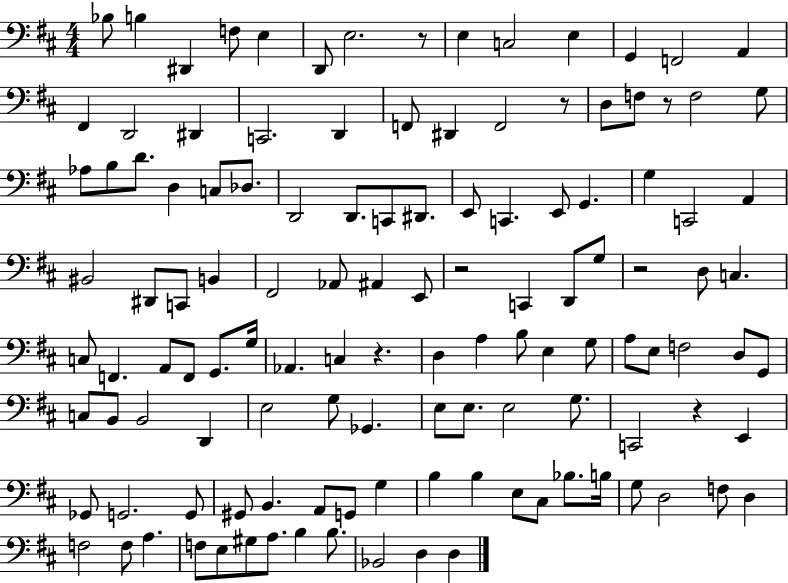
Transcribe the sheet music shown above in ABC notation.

X:1
T:
M:4/4
L:1/8
K:D clef=bass
_B, =B,2 ^D,,2 =F, E,2 | D,, E,6 z | E,2 =C,4 E,2 | G,,2 =F,,4 A,,2 |
F,,2 D,,4 ^D,,2 | =C,,6 D,,2 | =F,, ^D,,2 =F,,4 z | D, =F, z =F,4 G, |
_A, B, D3/2 D,2 =C, _D,3/2 | D,,4 D,,3/2 =C,, ^D,,3/2 | E,, =C,,3 E,, G,,3 | G,2 =C,,4 A,,2 |
^B,,4 ^D,, =C,, =B,,2 | F,,4 _A,, ^A,,2 E,, | z4 =C,,2 D,, G, | z4 D, =C,3 |
=C, =F,,3 A,, =F,, G,,3/2 G,/2 | _A,,3 =C,2 z3 | D,2 A,2 B, E,2 G, | A, E, =F,4 D, G,, |
=C, B,, B,,4 D,,2 | E,4 G, _G,,3 | E, E,3/2 E,4 G,3/2 | =C,,4 z2 E,,2 |
_G,, =G,,6 =G,, | ^G,, B,,3 A,, =G,, =G,2 | B,2 B,2 E, C, _B,3/2 =B,/2 | G, D,4 =F, D,2 |
=F,4 =F, A,3 | =F, E, ^G, A,3/2 B,2 B,3/2 | _B,,4 D,2 D,2 |]